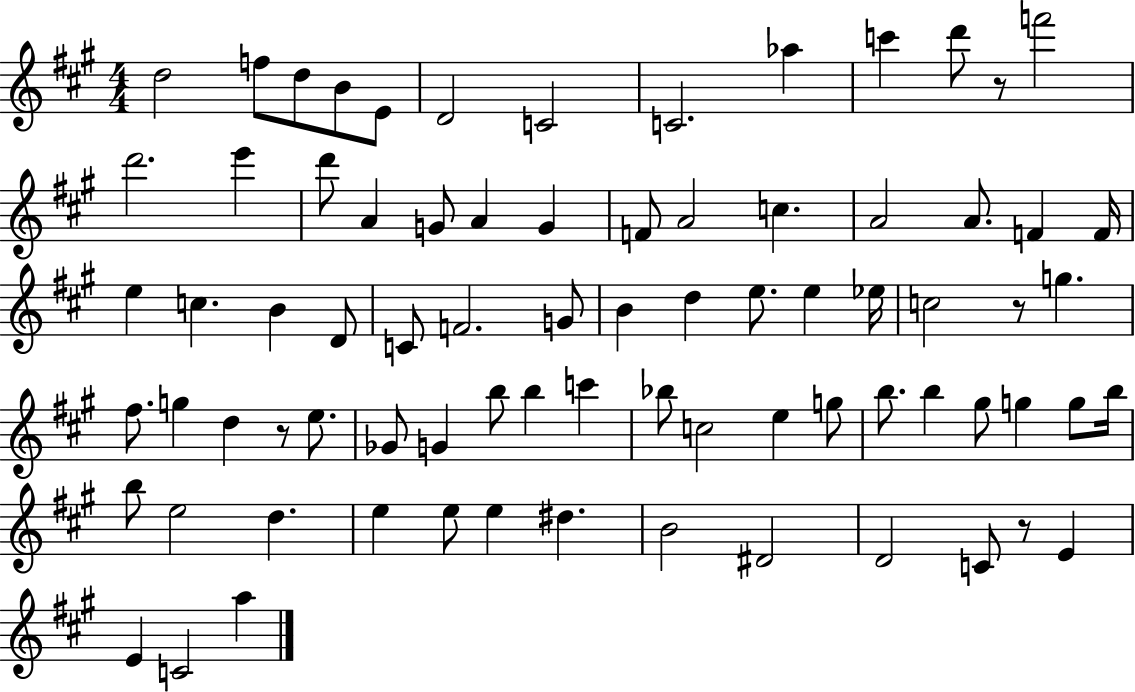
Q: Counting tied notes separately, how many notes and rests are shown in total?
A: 78